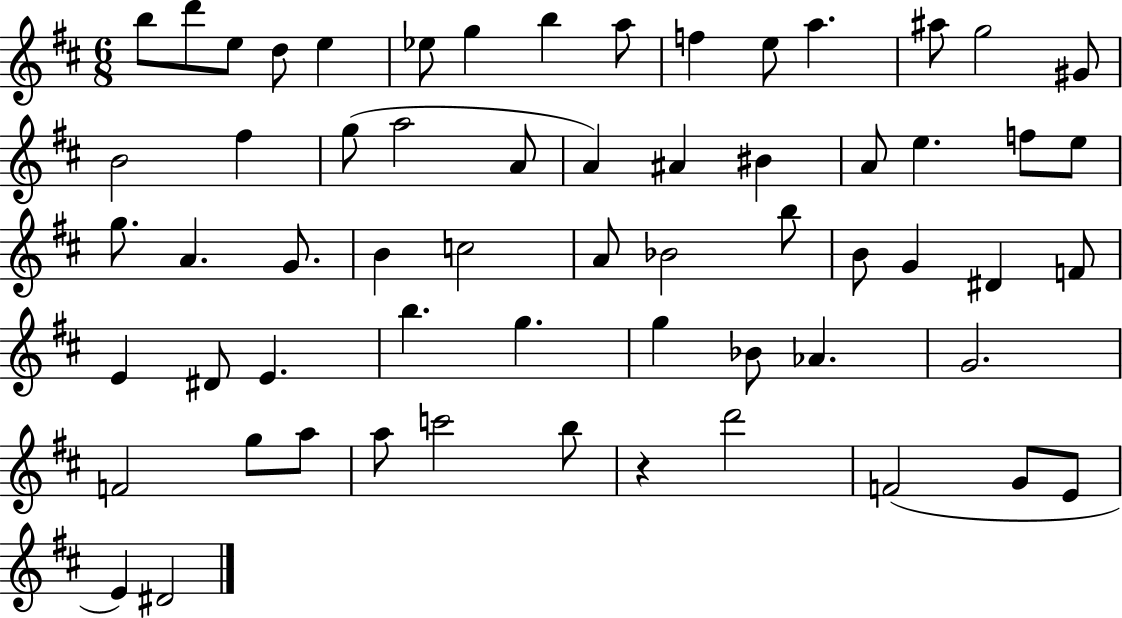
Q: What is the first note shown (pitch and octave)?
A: B5